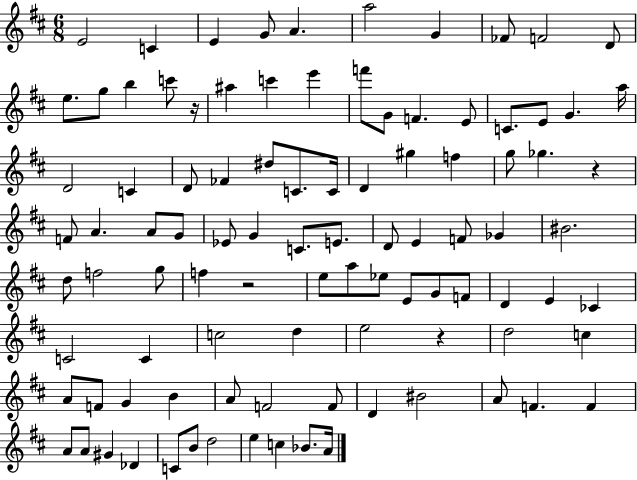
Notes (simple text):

E4/h C4/q E4/q G4/e A4/q. A5/h G4/q Fb4/e F4/h D4/e E5/e. G5/e B5/q C6/e R/s A#5/q C6/q E6/q F6/e G4/e F4/q. E4/e C4/e. E4/e G4/q. A5/s D4/h C4/q D4/e Fb4/q D#5/e C4/e. C4/s D4/q G#5/q F5/q G5/e Gb5/q. R/q F4/e A4/q. A4/e G4/e Eb4/e G4/q C4/e. E4/e. D4/e E4/q F4/e Gb4/q B#4/h. D5/e F5/h G5/e F5/q R/h E5/e A5/e Eb5/e E4/e G4/e F4/e D4/q E4/q Cb4/q C4/h C4/q C5/h D5/q E5/h R/q D5/h C5/q A4/e F4/e G4/q B4/q A4/e F4/h F4/e D4/q B#4/h A4/e F4/q. F4/q A4/e A4/e G#4/q Db4/q C4/e B4/e D5/h E5/q C5/q Bb4/e. A4/s